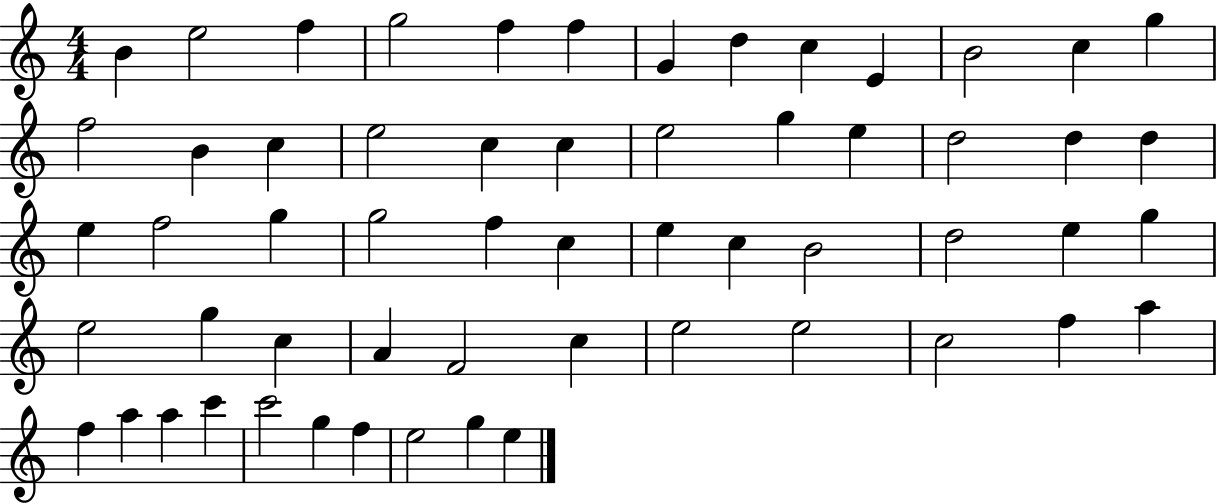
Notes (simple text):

B4/q E5/h F5/q G5/h F5/q F5/q G4/q D5/q C5/q E4/q B4/h C5/q G5/q F5/h B4/q C5/q E5/h C5/q C5/q E5/h G5/q E5/q D5/h D5/q D5/q E5/q F5/h G5/q G5/h F5/q C5/q E5/q C5/q B4/h D5/h E5/q G5/q E5/h G5/q C5/q A4/q F4/h C5/q E5/h E5/h C5/h F5/q A5/q F5/q A5/q A5/q C6/q C6/h G5/q F5/q E5/h G5/q E5/q